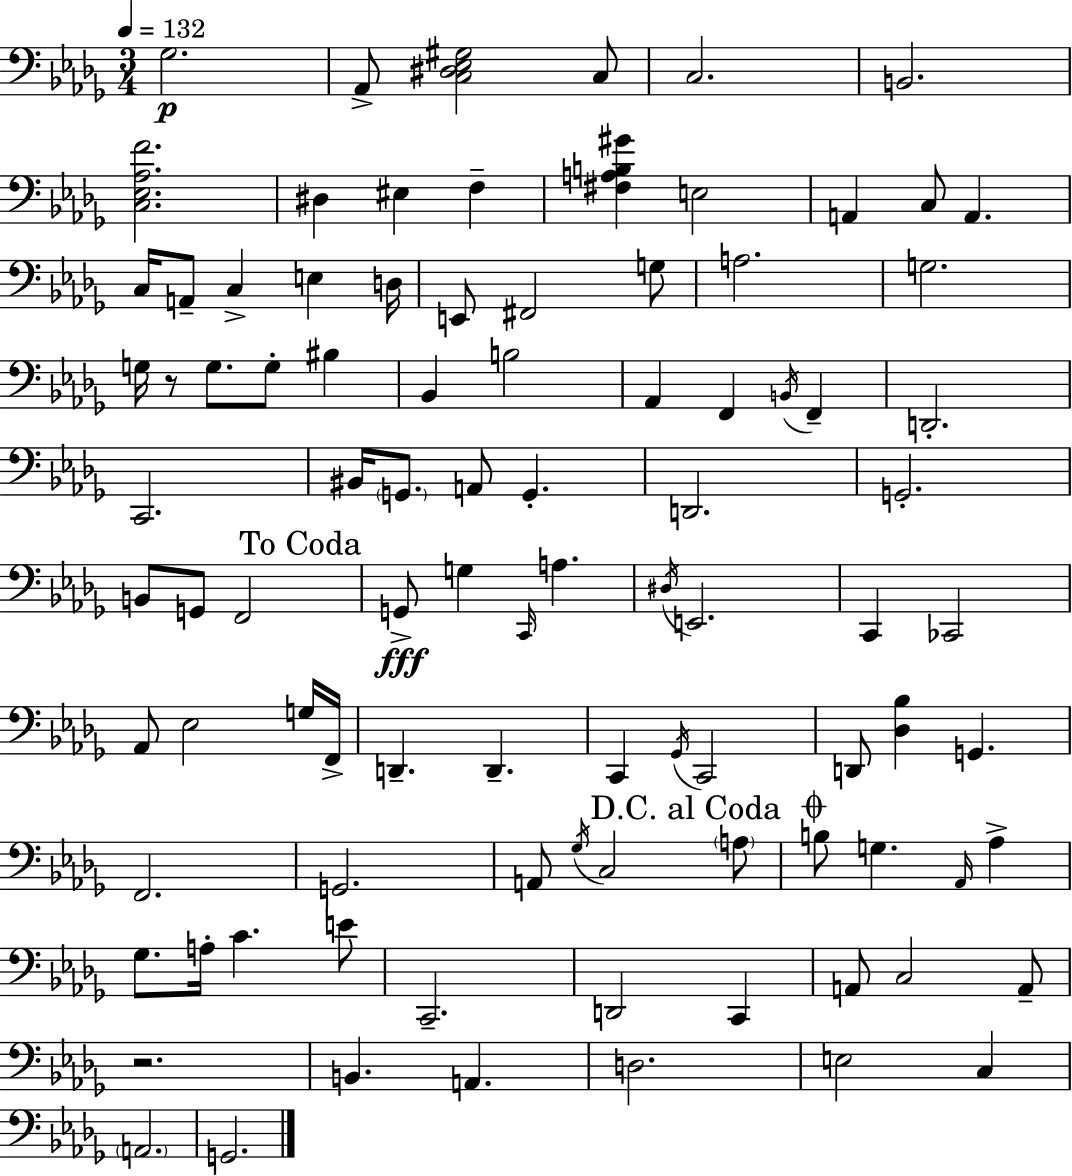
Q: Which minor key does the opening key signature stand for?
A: Bb minor